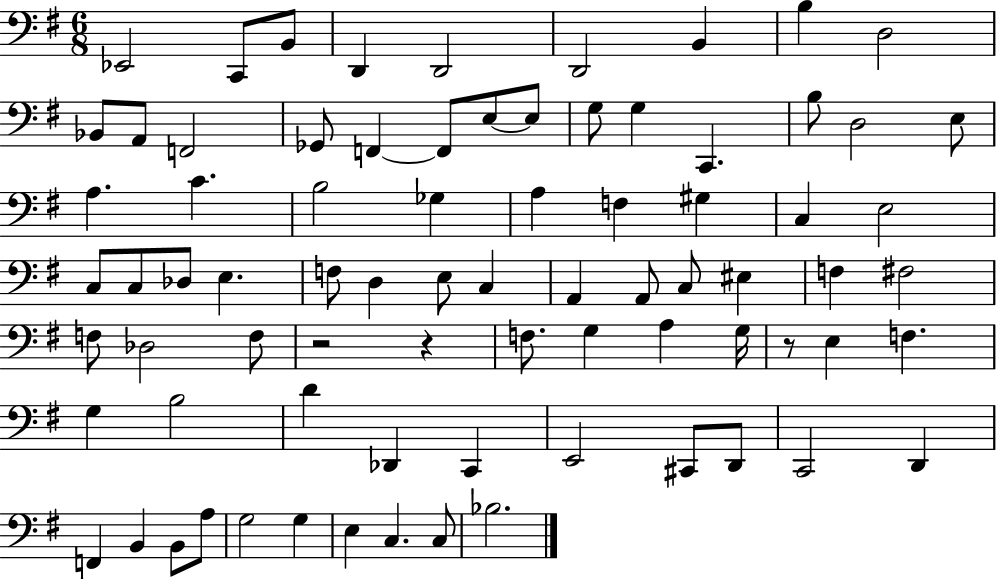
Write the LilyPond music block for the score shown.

{
  \clef bass
  \numericTimeSignature
  \time 6/8
  \key g \major
  ees,2 c,8 b,8 | d,4 d,2 | d,2 b,4 | b4 d2 | \break bes,8 a,8 f,2 | ges,8 f,4~ f,8 e8~ e8 | g8 g4 c,4. | b8 d2 e8 | \break a4. c'4. | b2 ges4 | a4 f4 gis4 | c4 e2 | \break c8 c8 des8 e4. | f8 d4 e8 c4 | a,4 a,8 c8 eis4 | f4 fis2 | \break f8 des2 f8 | r2 r4 | f8. g4 a4 g16 | r8 e4 f4. | \break g4 b2 | d'4 des,4 c,4 | e,2 cis,8 d,8 | c,2 d,4 | \break f,4 b,4 b,8 a8 | g2 g4 | e4 c4. c8 | bes2. | \break \bar "|."
}